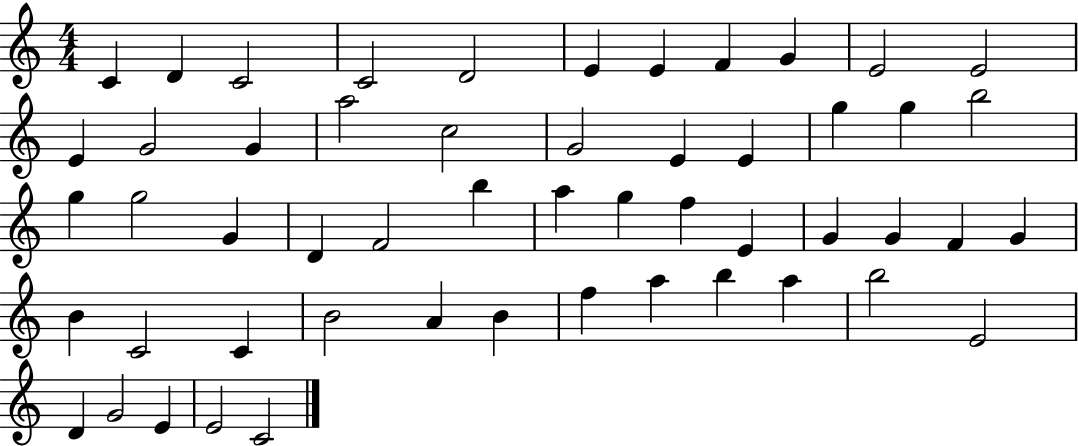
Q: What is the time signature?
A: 4/4